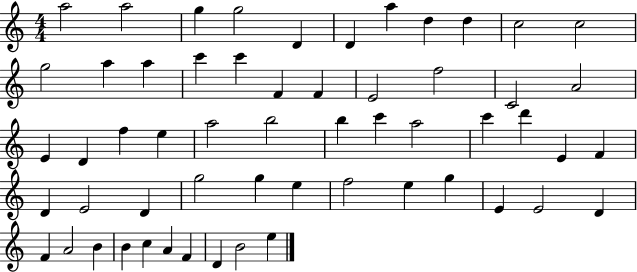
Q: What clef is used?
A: treble